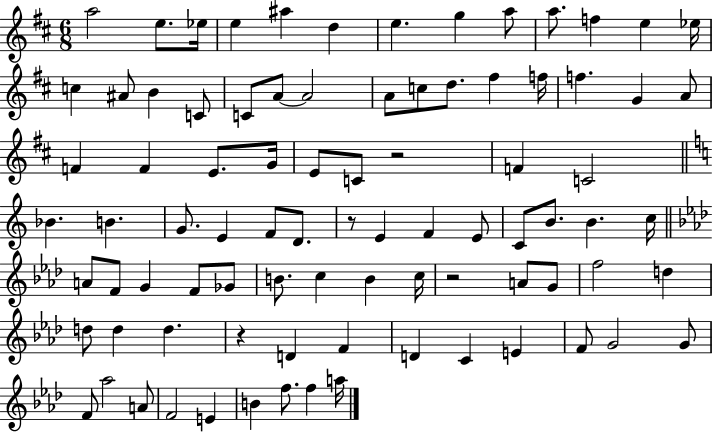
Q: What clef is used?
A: treble